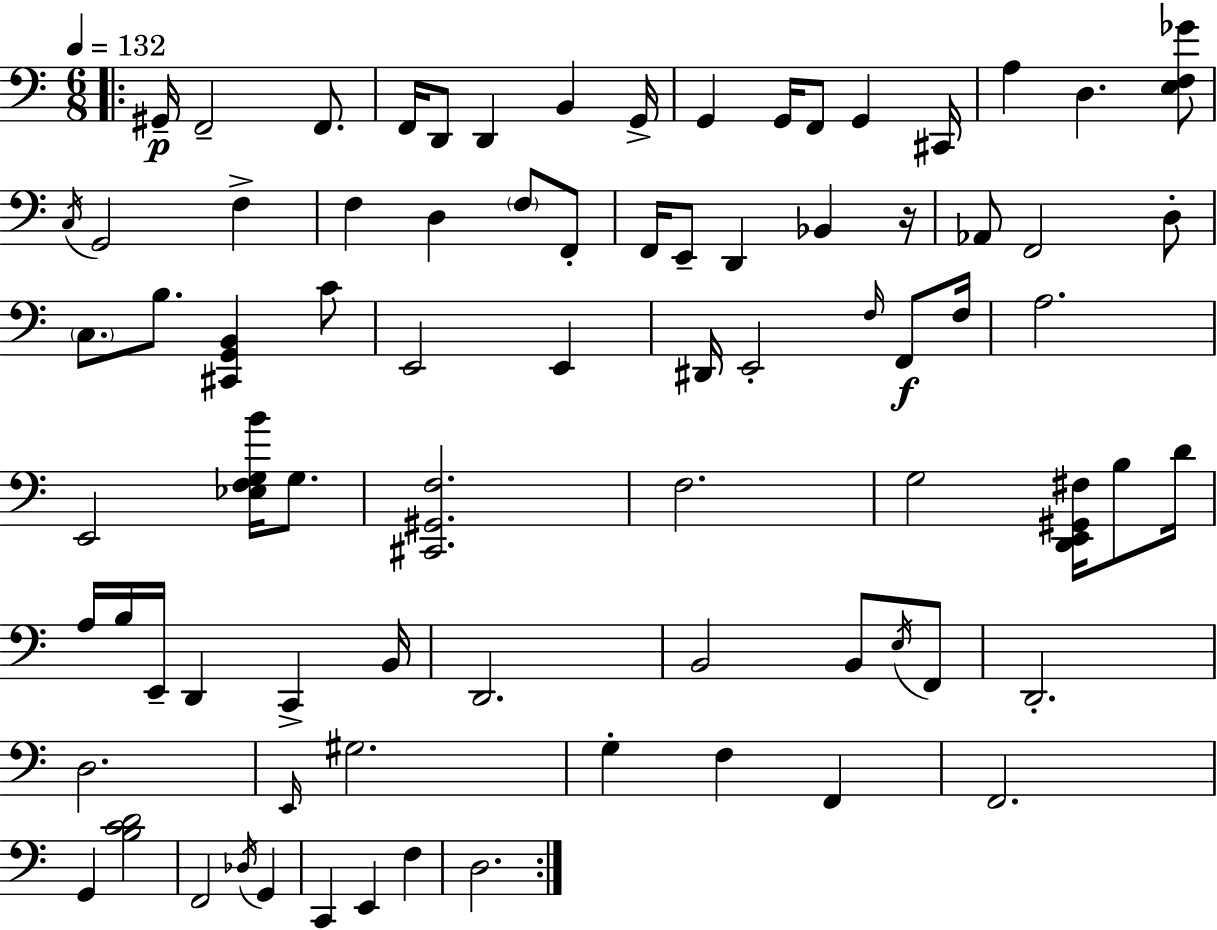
{
  \clef bass
  \numericTimeSignature
  \time 6/8
  \key a \minor
  \tempo 4 = 132
  \repeat volta 2 { \bar ".|:" gis,16--\p f,2-- f,8. | f,16 d,8 d,4 b,4 g,16-> | g,4 g,16 f,8 g,4 cis,16 | a4 d4. <e f ges'>8 | \break \acciaccatura { c16 } g,2 f4-> | f4 d4 \parenthesize f8 f,8-. | f,16 e,8-- d,4 bes,4 r16 | aes,8 f,2 d8-. | \break \parenthesize c8. b8. <cis, g, b,>4 c'8 | e,2 e,4 | dis,16 e,2-. \grace { f16 } f,8\f f16 | a2. | \break e,2 <ees f g b'>16 g8. | <cis, gis, f>2. | f2. | g2 <d, e, gis, fis>16 b8 d'16 | \break a16 b16 e,16-- d,4 c,4-> b,16 | d,2. | b,2 b,8 \acciaccatura { e16 } f,8 | d,2.-. | \break d2. | \grace { e,16 } gis2. | g4-. f4 f,4 | f,2. | \break g,4 <b c' d'>2 | f,2 \acciaccatura { des16 } g,4 | c,4 e,4 f4 | d2. | \break }
}